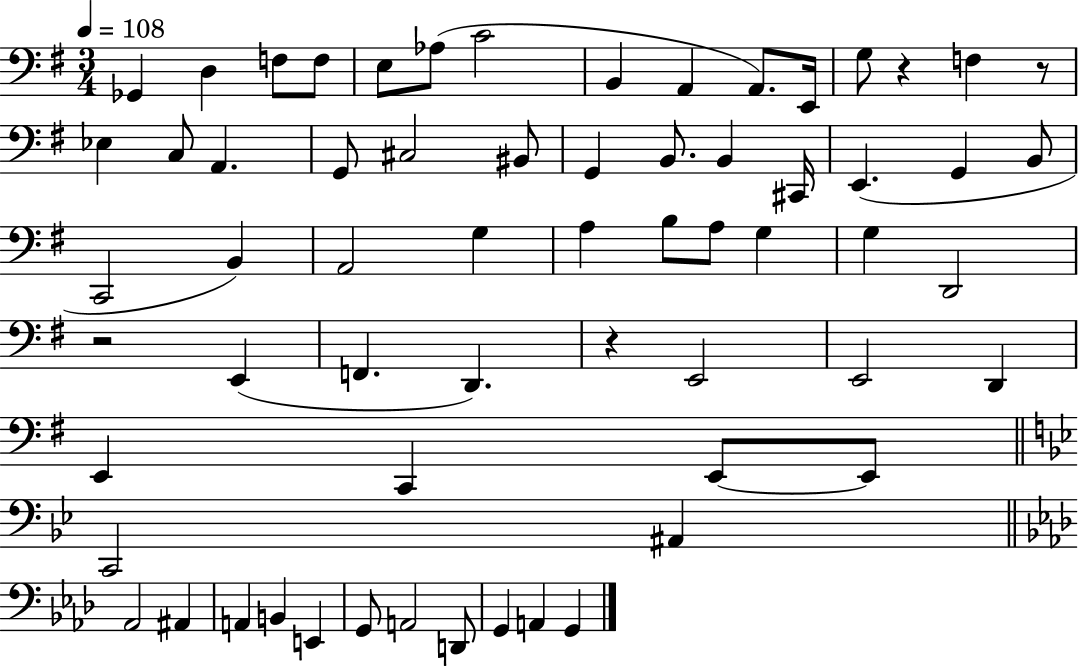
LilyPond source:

{
  \clef bass
  \numericTimeSignature
  \time 3/4
  \key g \major
  \tempo 4 = 108
  ges,4 d4 f8 f8 | e8 aes8( c'2 | b,4 a,4 a,8.) e,16 | g8 r4 f4 r8 | \break ees4 c8 a,4. | g,8 cis2 bis,8 | g,4 b,8. b,4 cis,16 | e,4.( g,4 b,8 | \break c,2 b,4) | a,2 g4 | a4 b8 a8 g4 | g4 d,2 | \break r2 e,4( | f,4. d,4.) | r4 e,2 | e,2 d,4 | \break e,4 c,4 e,8~ e,8 | \bar "||" \break \key bes \major c,2 ais,4 | \bar "||" \break \key f \minor aes,2 ais,4 | a,4 b,4 e,4 | g,8 a,2 d,8 | g,4 a,4 g,4 | \break \bar "|."
}